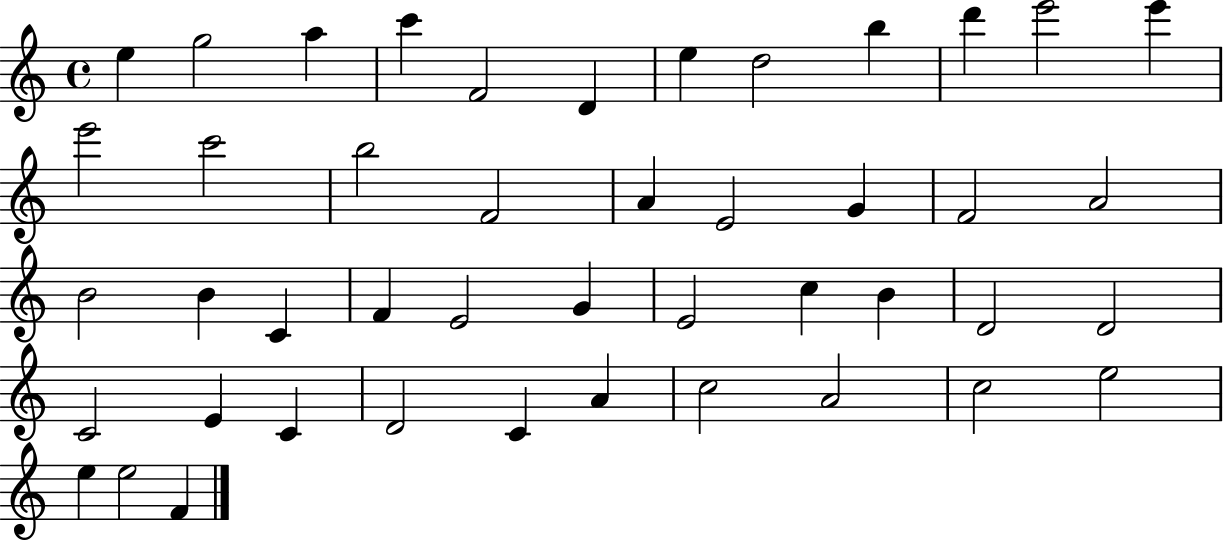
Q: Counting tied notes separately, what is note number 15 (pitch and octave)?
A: B5